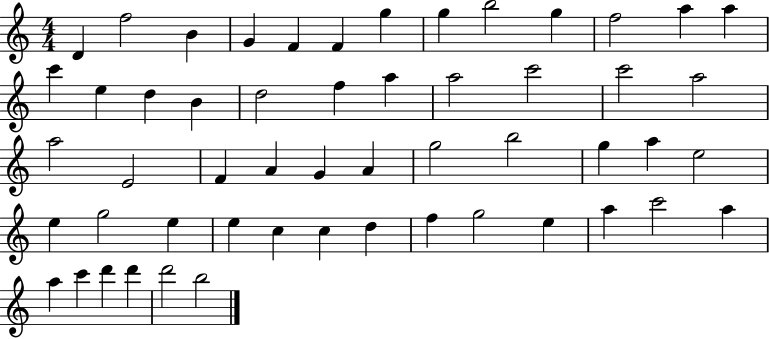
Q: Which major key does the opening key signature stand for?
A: C major